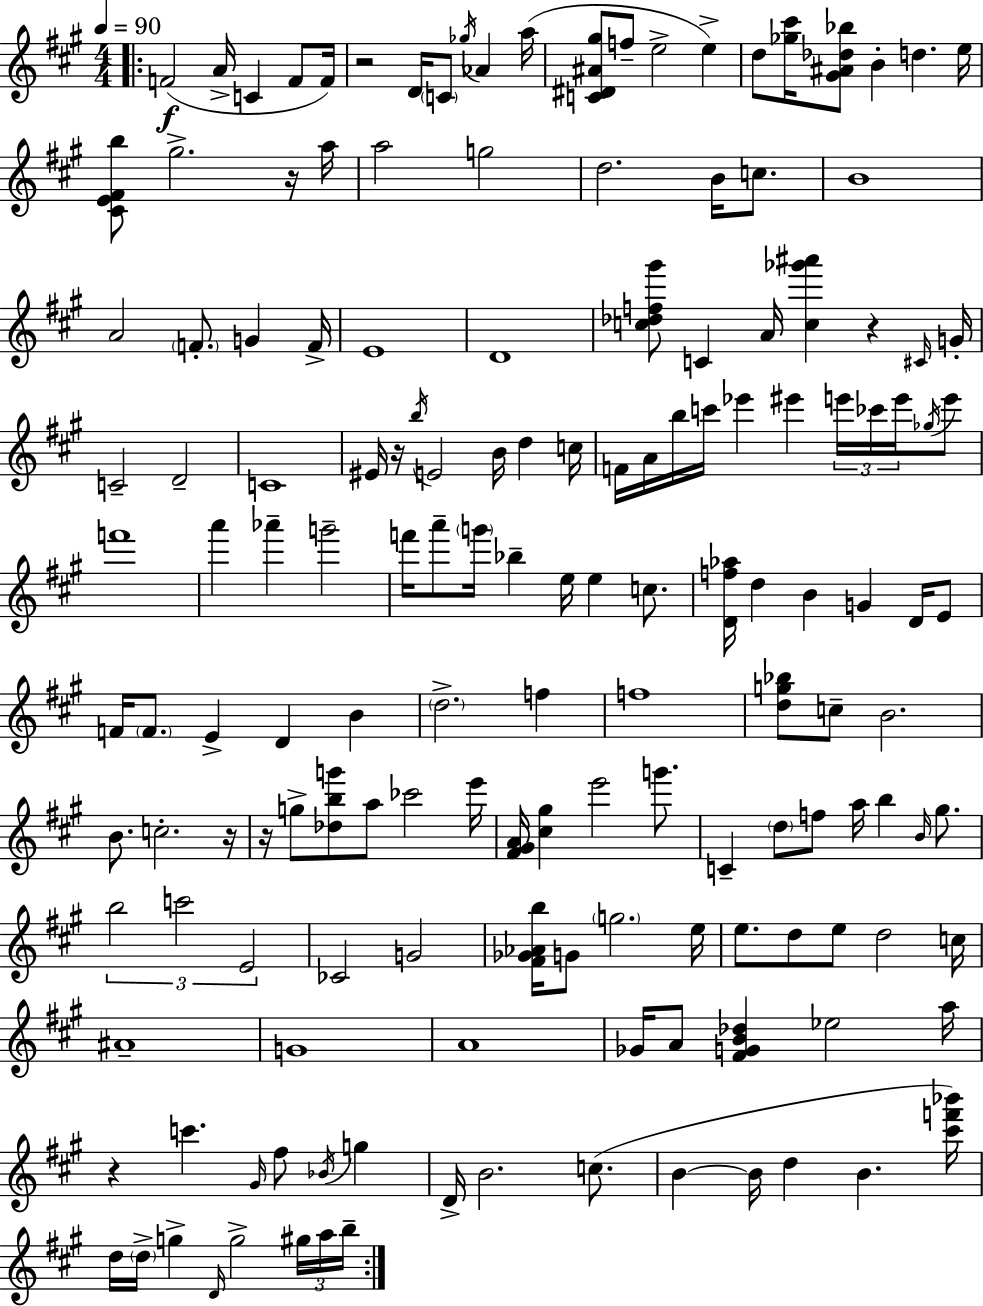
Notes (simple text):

F4/h A4/s C4/q F4/e F4/s R/h D4/s C4/e {Gb5/s} Ab4/q A5/s [C4,D#4,A#4,G#5]/e F5/e E5/h E5/q D5/e [Gb5,C#6]/s [G#4,A#4,Db5,Bb5]/e B4/q D5/q. E5/s [C#4,E4,F#4,B5]/e G#5/h. R/s A5/s A5/h G5/h D5/h. B4/s C5/e. B4/w A4/h F4/e. G4/q F4/s E4/w D4/w [C5,Db5,F5,G#6]/e C4/q A4/s [C5,Gb6,A#6]/q R/q {C#4/s} G4/s C4/h D4/h C4/w E#4/s R/s {B5/s} E4/h B4/s D5/q C5/s F4/s A4/s B5/s C6/s Eb6/q E#6/q 3(E6/s Cb6/s E6/s) {Gb5/s} E6/e F6/w A6/q Ab6/q G6/h F6/s A6/e G6/s Bb5/q E5/s E5/q C5/e. [D4,F5,Ab5]/s D5/q B4/q G4/q D4/s E4/e F4/s F4/e. E4/q D4/q B4/q D5/h. F5/q F5/w [D5,G5,Bb5]/e C5/e B4/h. B4/e. C5/h. R/s R/s G5/e [Db5,B5,G6]/e A5/e Cb6/h E6/s [F#4,G#4,A4]/s [C#5,G#5]/q E6/h G6/e. C4/q D5/e F5/e A5/s B5/q {B4/s} G#5/e. 3(B5/h C6/h E4/h) Cb4/h G4/h [F#4,Gb4,Ab4,B5]/s G4/e G5/h. E5/s E5/e. D5/e E5/e D5/h C5/s A#4/w G4/w A4/w Gb4/s A4/e [F#4,G4,B4,Db5]/q Eb5/h A5/s R/q C6/q. {G#4/s} F#5/e {Bb4/s} G5/q D4/s B4/h. C5/e. B4/q B4/s D5/q B4/q. [C#6,F6,Bb6]/s D5/s D5/s G5/q {D4/s} G5/h 3(G#5/s A5/s B5/s)